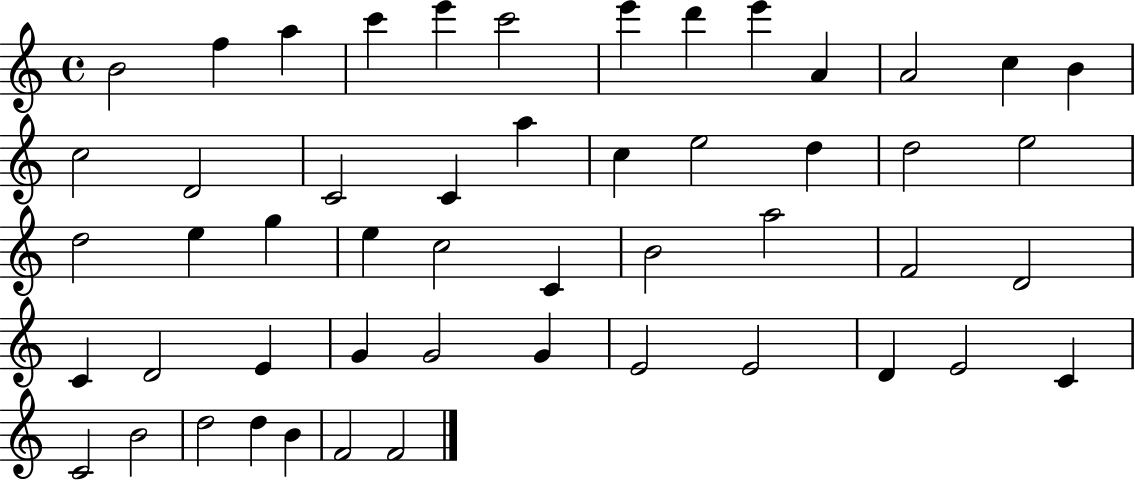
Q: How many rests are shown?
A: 0